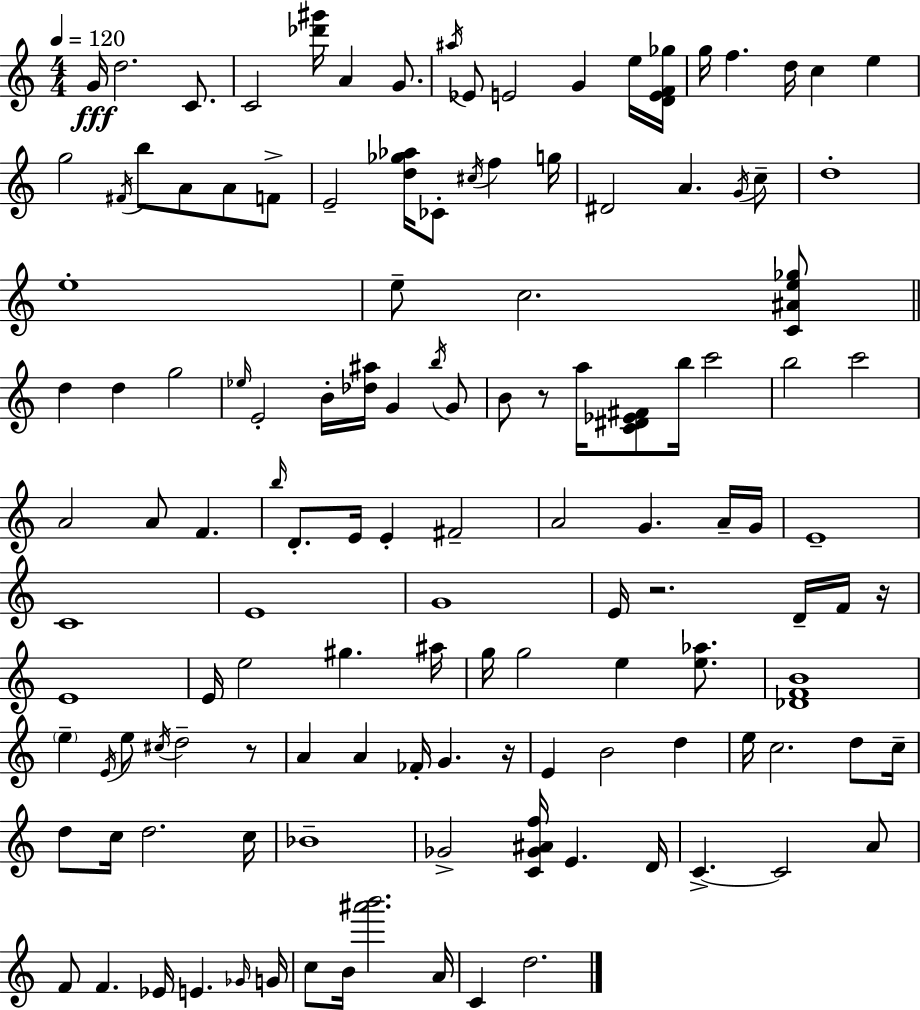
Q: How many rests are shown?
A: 5